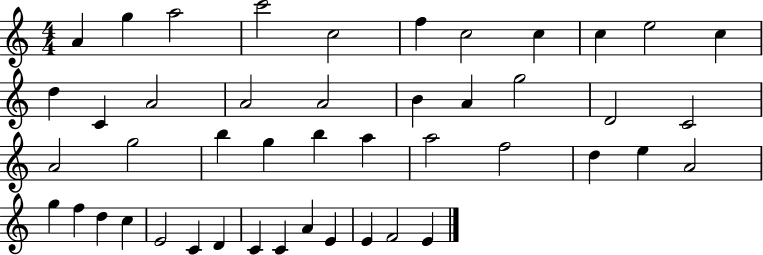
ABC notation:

X:1
T:
M:4/4
L:1/8
K:C
A2 g2 a4 | c'4 c4 | f2 c4 c2 | c2 e4 c2 |
d2 C2 A4 | A4 A4 | B2 A2 g4 | D4 C4 |
A4 g4 | b2 g2 b2 a2 | a4 f4 | d2 e2 A4 |
g2 f2 d2 c2 | E4 C2 D2 | C2 C2 A2 E2 | E2 F4 E2 |]